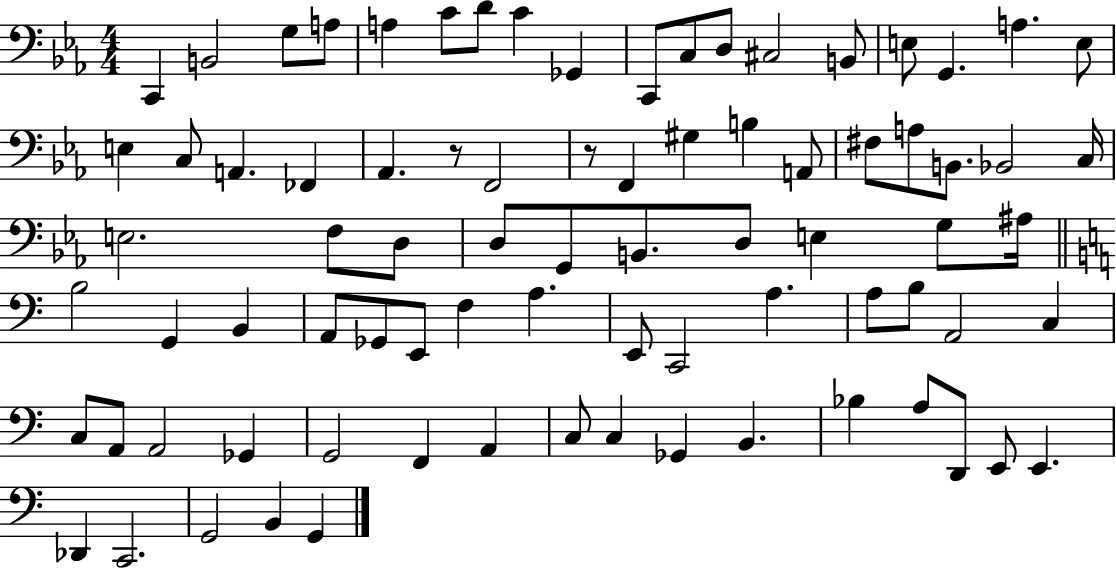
C2/q B2/h G3/e A3/e A3/q C4/e D4/e C4/q Gb2/q C2/e C3/e D3/e C#3/h B2/e E3/e G2/q. A3/q. E3/e E3/q C3/e A2/q. Fb2/q Ab2/q. R/e F2/h R/e F2/q G#3/q B3/q A2/e F#3/e A3/e B2/e. Bb2/h C3/s E3/h. F3/e D3/e D3/e G2/e B2/e. D3/e E3/q G3/e A#3/s B3/h G2/q B2/q A2/e Gb2/e E2/e F3/q A3/q. E2/e C2/h A3/q. A3/e B3/e A2/h C3/q C3/e A2/e A2/h Gb2/q G2/h F2/q A2/q C3/e C3/q Gb2/q B2/q. Bb3/q A3/e D2/e E2/e E2/q. Db2/q C2/h. G2/h B2/q G2/q